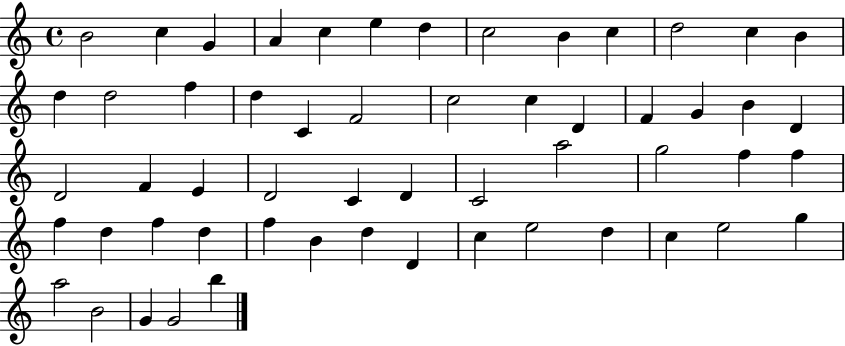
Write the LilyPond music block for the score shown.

{
  \clef treble
  \time 4/4
  \defaultTimeSignature
  \key c \major
  b'2 c''4 g'4 | a'4 c''4 e''4 d''4 | c''2 b'4 c''4 | d''2 c''4 b'4 | \break d''4 d''2 f''4 | d''4 c'4 f'2 | c''2 c''4 d'4 | f'4 g'4 b'4 d'4 | \break d'2 f'4 e'4 | d'2 c'4 d'4 | c'2 a''2 | g''2 f''4 f''4 | \break f''4 d''4 f''4 d''4 | f''4 b'4 d''4 d'4 | c''4 e''2 d''4 | c''4 e''2 g''4 | \break a''2 b'2 | g'4 g'2 b''4 | \bar "|."
}